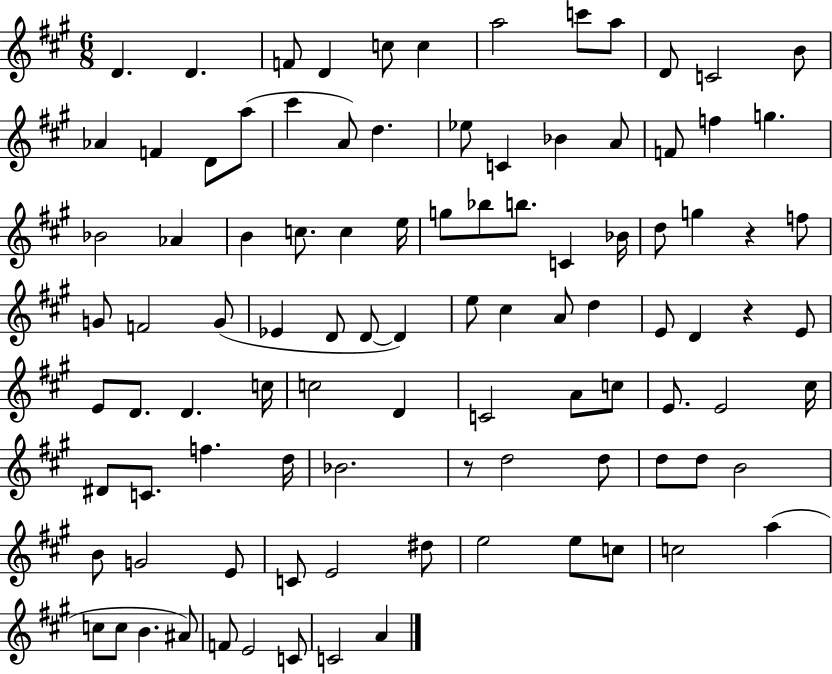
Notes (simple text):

D4/q. D4/q. F4/e D4/q C5/e C5/q A5/h C6/e A5/e D4/e C4/h B4/e Ab4/q F4/q D4/e A5/e C#6/q A4/e D5/q. Eb5/e C4/q Bb4/q A4/e F4/e F5/q G5/q. Bb4/h Ab4/q B4/q C5/e. C5/q E5/s G5/e Bb5/e B5/e. C4/q Bb4/s D5/e G5/q R/q F5/e G4/e F4/h G4/e Eb4/q D4/e D4/e D4/q E5/e C#5/q A4/e D5/q E4/e D4/q R/q E4/e E4/e D4/e. D4/q. C5/s C5/h D4/q C4/h A4/e C5/e E4/e. E4/h C#5/s D#4/e C4/e. F5/q. D5/s Bb4/h. R/e D5/h D5/e D5/e D5/e B4/h B4/e G4/h E4/e C4/e E4/h D#5/e E5/h E5/e C5/e C5/h A5/q C5/e C5/e B4/q. A#4/e F4/e E4/h C4/e C4/h A4/q